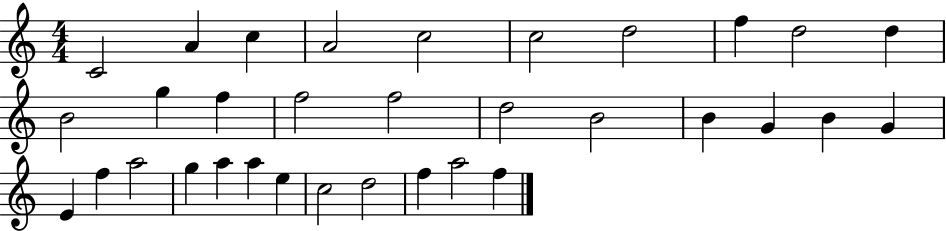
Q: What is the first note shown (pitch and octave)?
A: C4